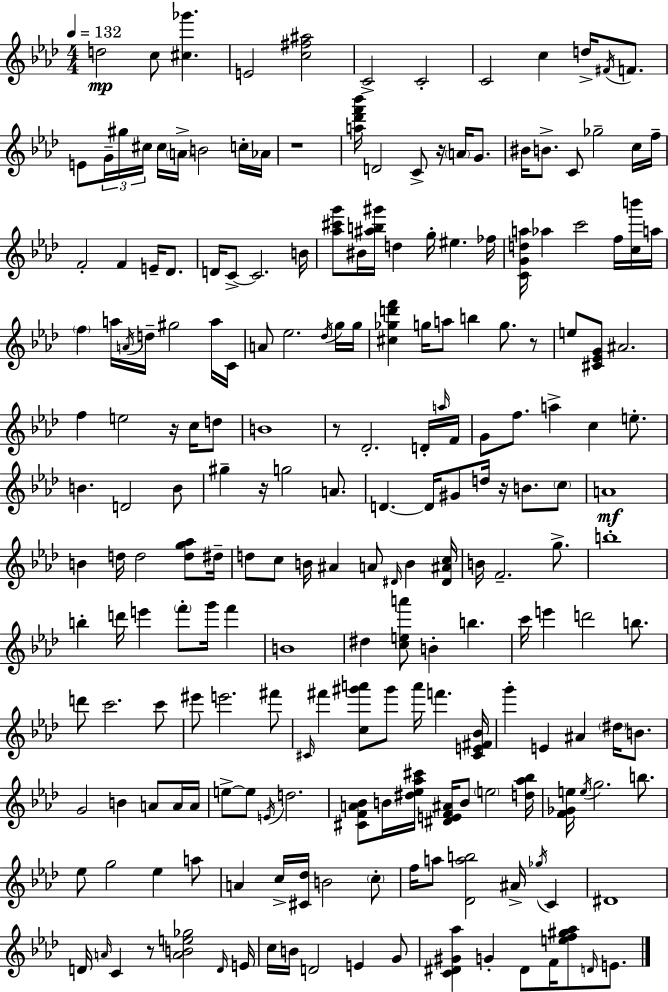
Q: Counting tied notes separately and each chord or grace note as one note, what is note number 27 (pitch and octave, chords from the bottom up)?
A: B#4